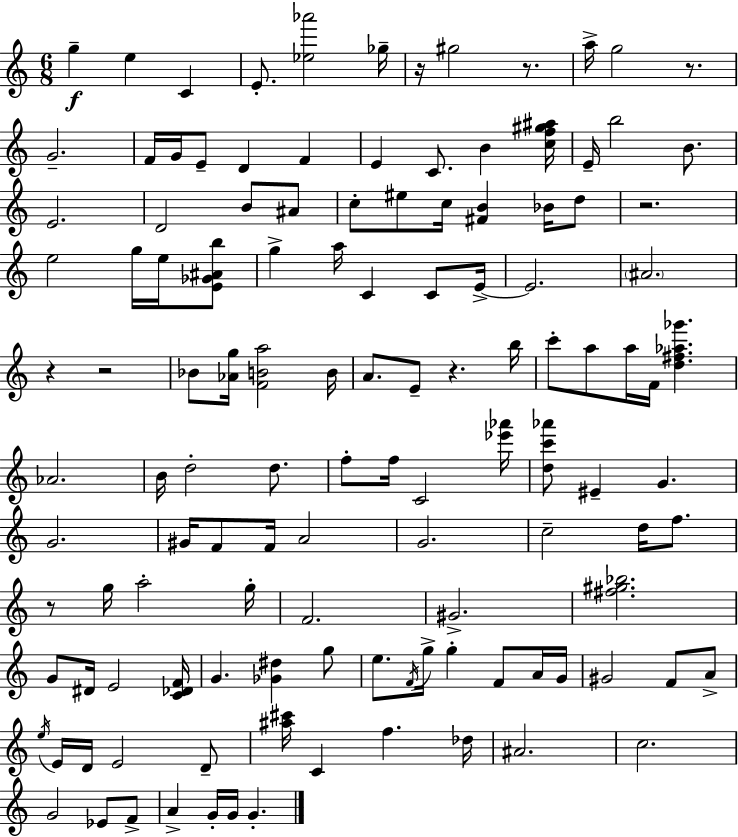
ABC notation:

X:1
T:
M:6/8
L:1/8
K:Am
!f!!tenuto!g2 e2 C2 | .E3/2 [_e_a']4 !tenuto!_g/2 | z/2 ^g4 z3/2 | !accent!a/2 g4 z3/2 |
!tenuto!G6 | F/2 G/2 !tenuto!E D2 F2 | E2 C3/2 B2 [cf^g^a]/2 | !tenuto!E/2 b4 B3/2 |
E6 | D4 B ^A | .c ^e c/2 [^FB]2 _B/2 d | z6 |
e4 g/2 e/2 [E_G^Ab] | !accent!g2 a/2 C2 C !accent!E/2- | E6 | ^A6 |
z2 z4 | _B [_Ag]/2 [F=B=a]4 =B/2 | A3/2 !tenuto!E z3 b/2 | .c' a a/2 F/2 [d^f_a_g']3 |
_A6 | B/2 .d4 d3/2 | .f f/2 C4 [_e'_a']/2 | [dc'_a'] !tenuto!^E2 G3 |
G6 | ^G/2 F F/2 A4 | G6 | !tenuto!c4 d/2 f3/2 |
z g/2 .a4 .g/2 | F6 | !accent!^G6 | [^f^g_b]6 |
G ^D/2 E4 [C_DF]/2 | G3 [_G^d]2 =g | e3/2 {/F/2} !accent!g/2 .g2 F A/2 G/2 | ^G4 F !accent!A |
{/e/2} E/2 D/2 E4 !tenuto!D | [^a^c']/2 =C2 f3 _d/2 | ^A6 | c6 |
G4 _E !accent!F | !accent!A2 .G/2 G/2 .G3 |]